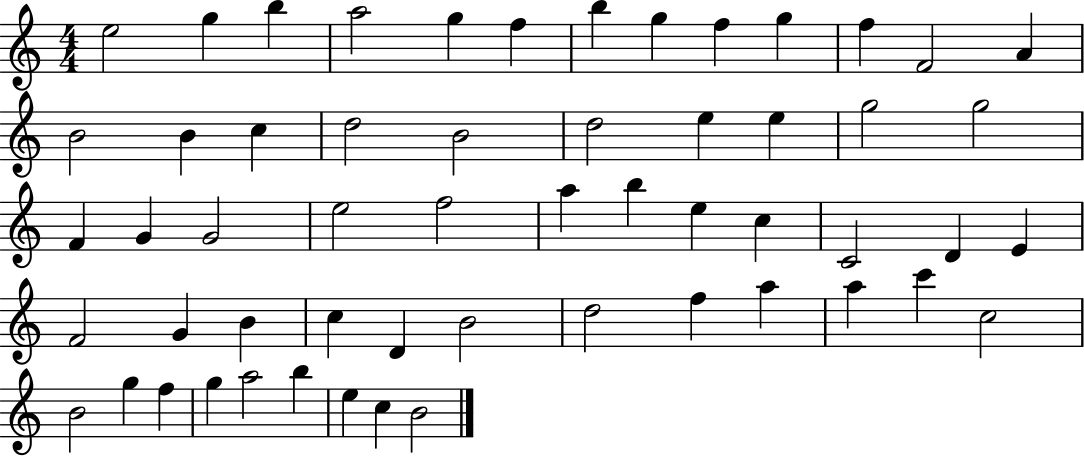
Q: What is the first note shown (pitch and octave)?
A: E5